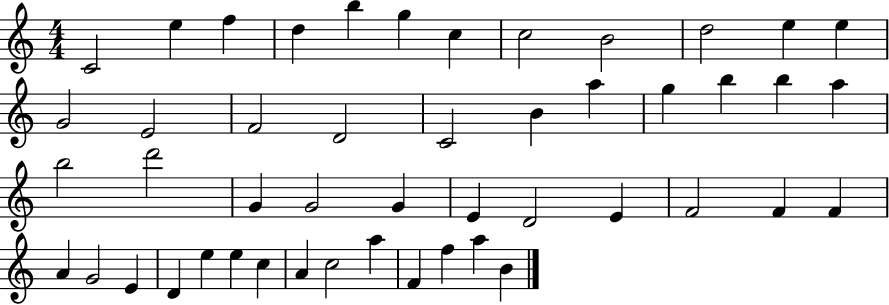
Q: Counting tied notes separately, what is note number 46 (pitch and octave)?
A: F5